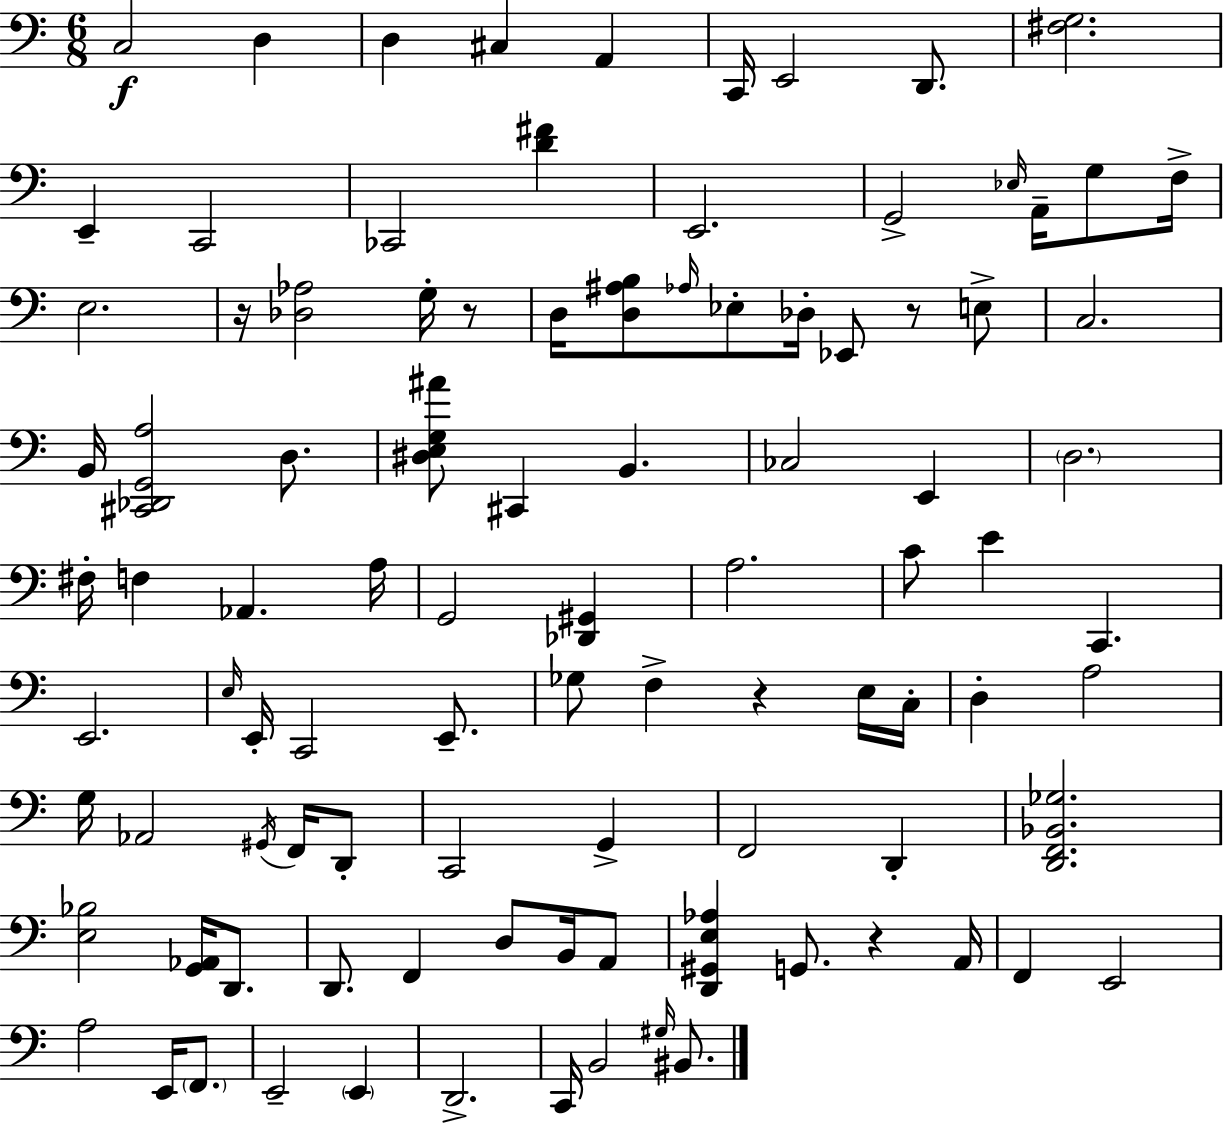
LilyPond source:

{
  \clef bass
  \numericTimeSignature
  \time 6/8
  \key c \major
  c2\f d4 | d4 cis4 a,4 | c,16 e,2 d,8. | <fis g>2. | \break e,4-- c,2 | ces,2 <d' fis'>4 | e,2. | g,2-> \grace { ees16 } a,16-- g8 f16-> | \break e2. | r16 <des aes>2 g16-. r8 | d16 <d ais b>8 \grace { aes16 } ees8-. des16-. ees,8 r8 e8-> | c2. | \break b,16 <cis, des, g, a>2 d8. | <dis e g ais'>8 cis,4 b,4. | ces2 e,4 | \parenthesize d2. | \break fis16-. f4 aes,4. a16 | g,2 <des, gis,>4 | a2. | c'8 e'4 c,4. | \break e,2. | \grace { e16 } e,16-. c,2 e,8.-- | ges8 f4-> r4 e16 c16-. | d4-. a2 | \break g16 aes,2 \acciaccatura { gis,16 } f,16 d,8-. | c,2 g,4-> | f,2 d,4-. | <d, f, bes, ges>2. | \break <e bes>2 <g, aes,>16 d,8. | d,8. f,4 d8 b,16 a,8 | <d, gis, e aes>4 g,8. r4 a,16 | f,4 e,2 | \break a2 e,16 \parenthesize f,8. | e,2-- \parenthesize e,4 | d,2.-> | c,16 b,2 \grace { gis16 } bis,8. | \break \bar "|."
}